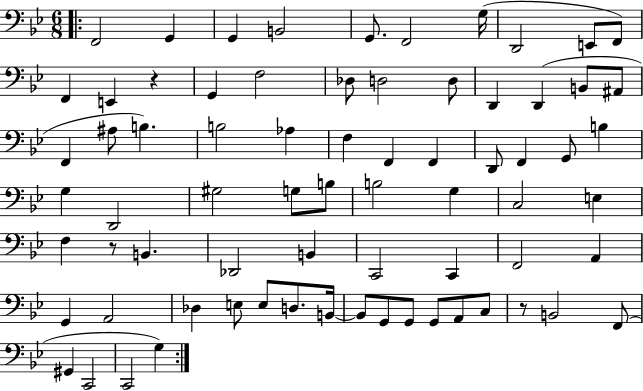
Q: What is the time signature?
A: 6/8